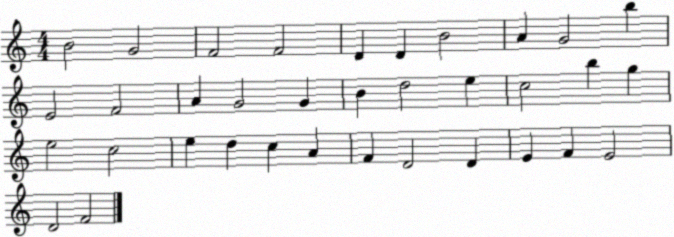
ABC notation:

X:1
T:
M:4/4
L:1/8
K:C
B4 G4 | F4 F4 | D2 D2 B4 | A2 G4 b2 |
E4 F4 | A2 G4 G2 | B2 d4 e2 | c4 b2 g2 |
e4 c4 | e2 d2 c2 A2 | F2 D4 D2 | E2 F2 E4 |
D4 F4 |]